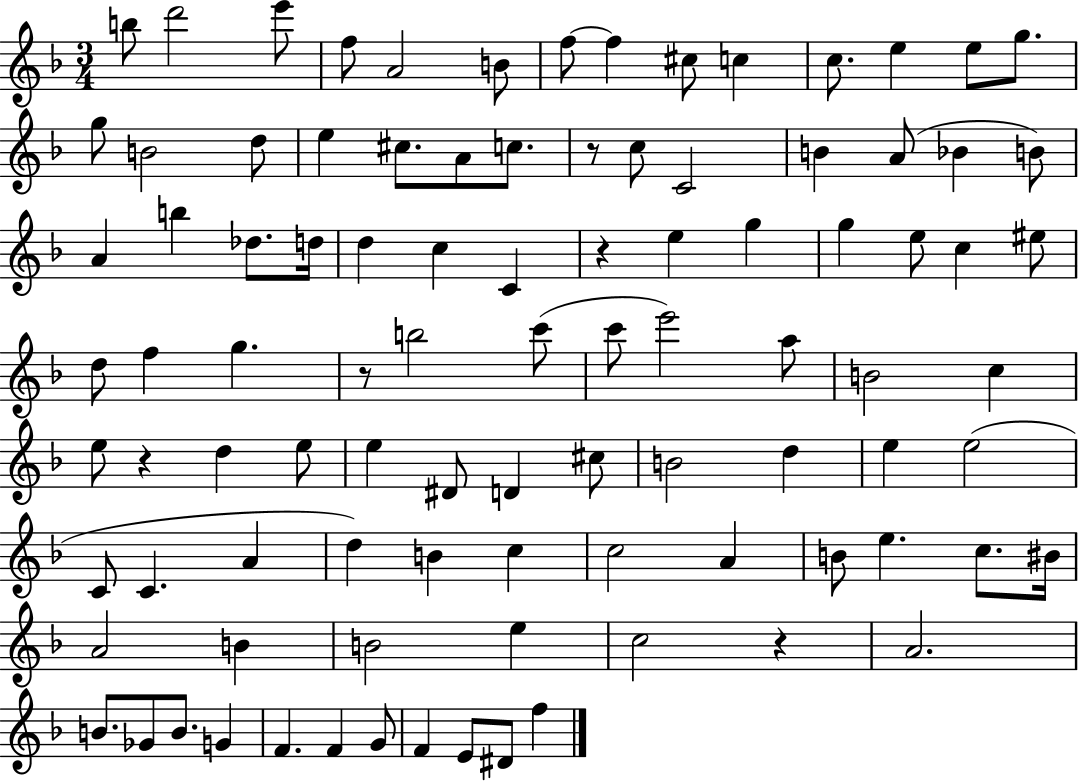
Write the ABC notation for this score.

X:1
T:
M:3/4
L:1/8
K:F
=b d'4 e' | f A4 =B | f- f2 ^c =c2 | c3/2 e2 e g3/2 |
g =B4 d | e2 ^c3/2 A =c3/2 | z c C4 | =B2 (A _B2 =B) |
A2 =b2 _d3/2 =d/2 | d2 c2 C2 | z2 e2 g2 | g2 e c2 ^e |
d f2 g3 | z =b4 (c' | c' e'4) a | =B4 c2 |
e z2 d2 e | e2 ^D =D2 ^c | =B4 d2 | e2 (e4 |
C C3 A2 | d2) =B2 c2 | c4 A2 | =B e3 c3/2 ^B/2 |
A4 =B2 | =B4 e2 | c4 z2 | A6 |
=B3/2 _G =B3/2 =G2 | F3 F2 G | F2 E ^D f2 |]